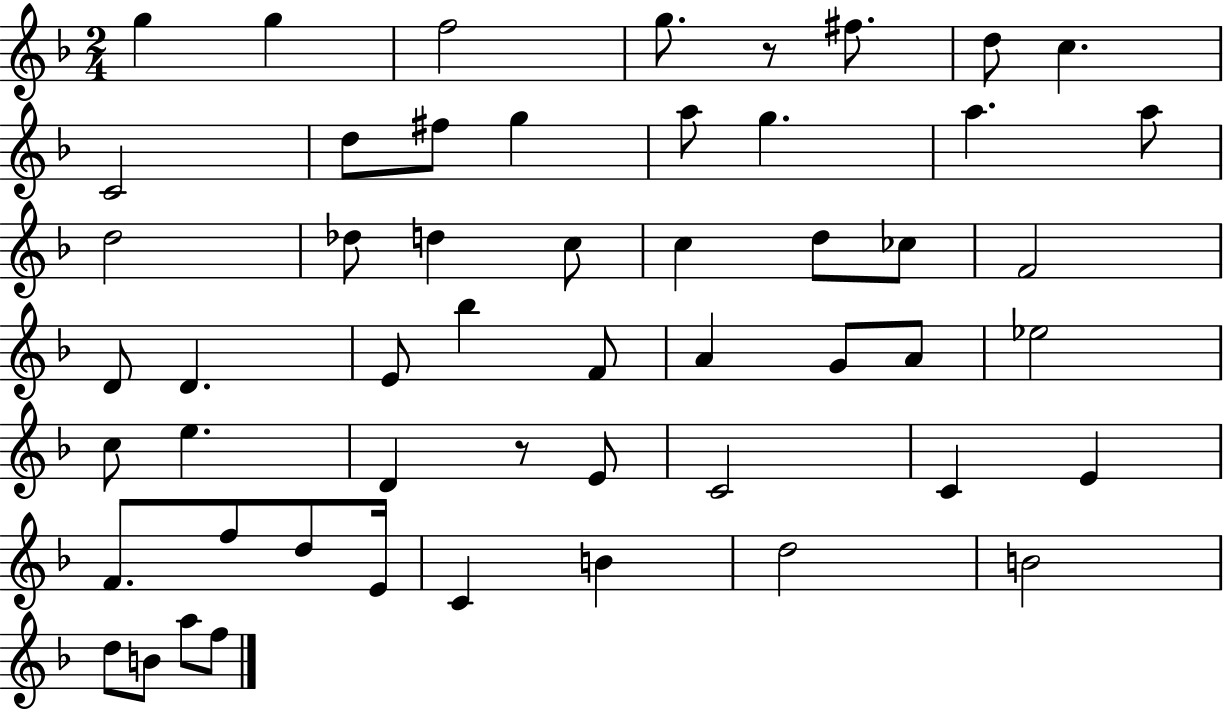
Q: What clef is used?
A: treble